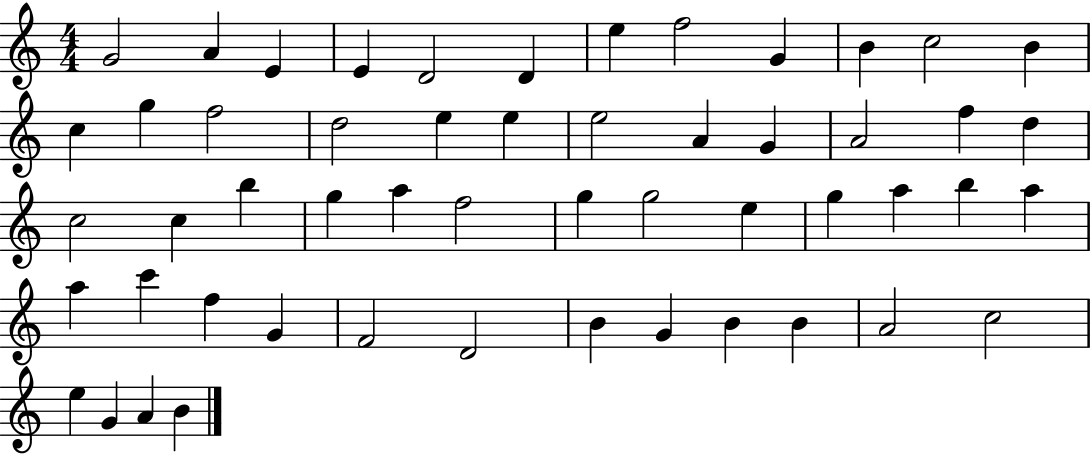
{
  \clef treble
  \numericTimeSignature
  \time 4/4
  \key c \major
  g'2 a'4 e'4 | e'4 d'2 d'4 | e''4 f''2 g'4 | b'4 c''2 b'4 | \break c''4 g''4 f''2 | d''2 e''4 e''4 | e''2 a'4 g'4 | a'2 f''4 d''4 | \break c''2 c''4 b''4 | g''4 a''4 f''2 | g''4 g''2 e''4 | g''4 a''4 b''4 a''4 | \break a''4 c'''4 f''4 g'4 | f'2 d'2 | b'4 g'4 b'4 b'4 | a'2 c''2 | \break e''4 g'4 a'4 b'4 | \bar "|."
}